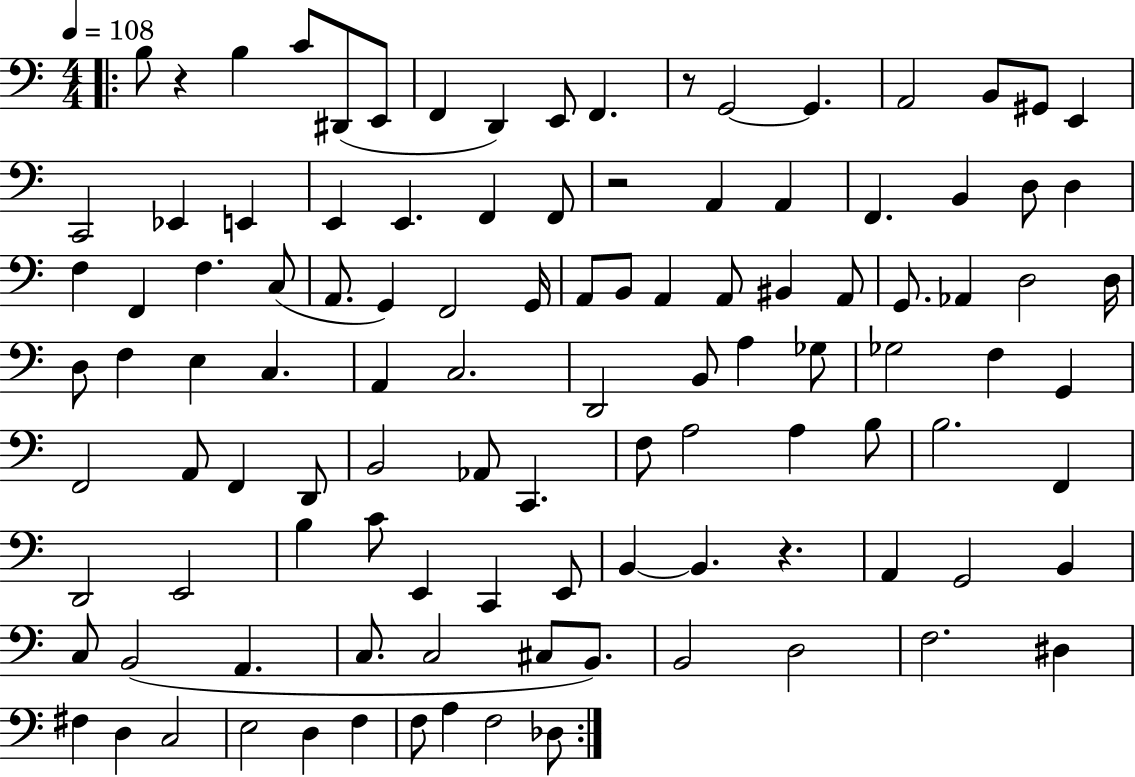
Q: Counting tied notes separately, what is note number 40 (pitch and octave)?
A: A2